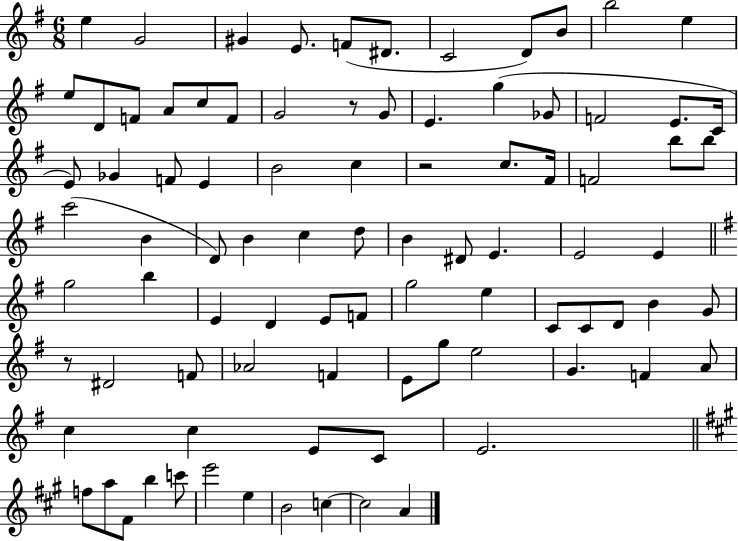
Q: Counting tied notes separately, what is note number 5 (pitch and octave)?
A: F4